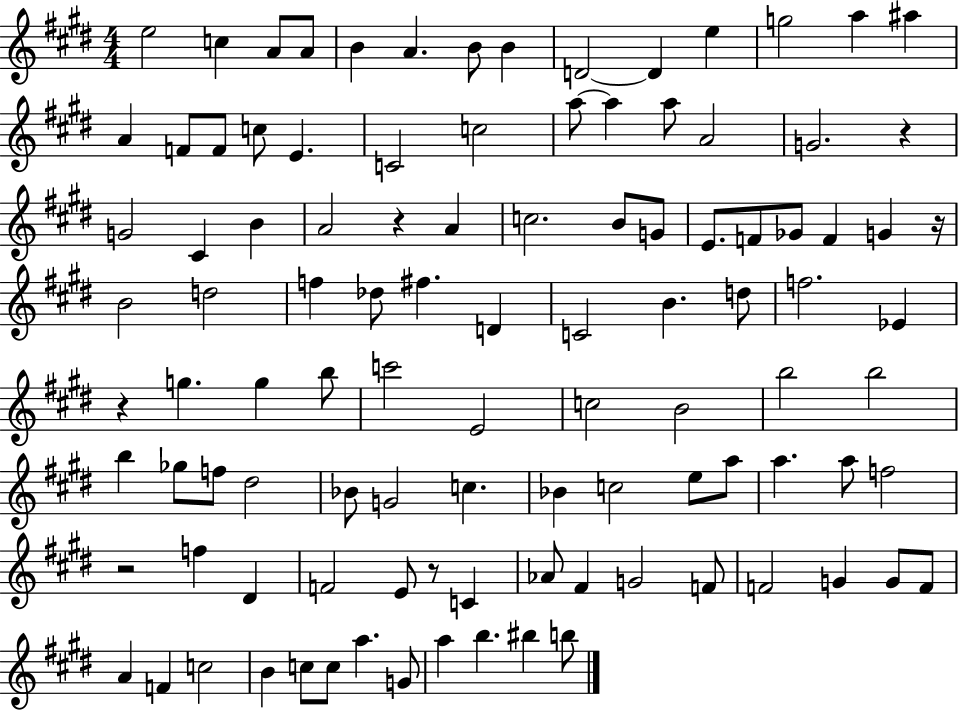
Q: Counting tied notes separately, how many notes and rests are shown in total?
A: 104